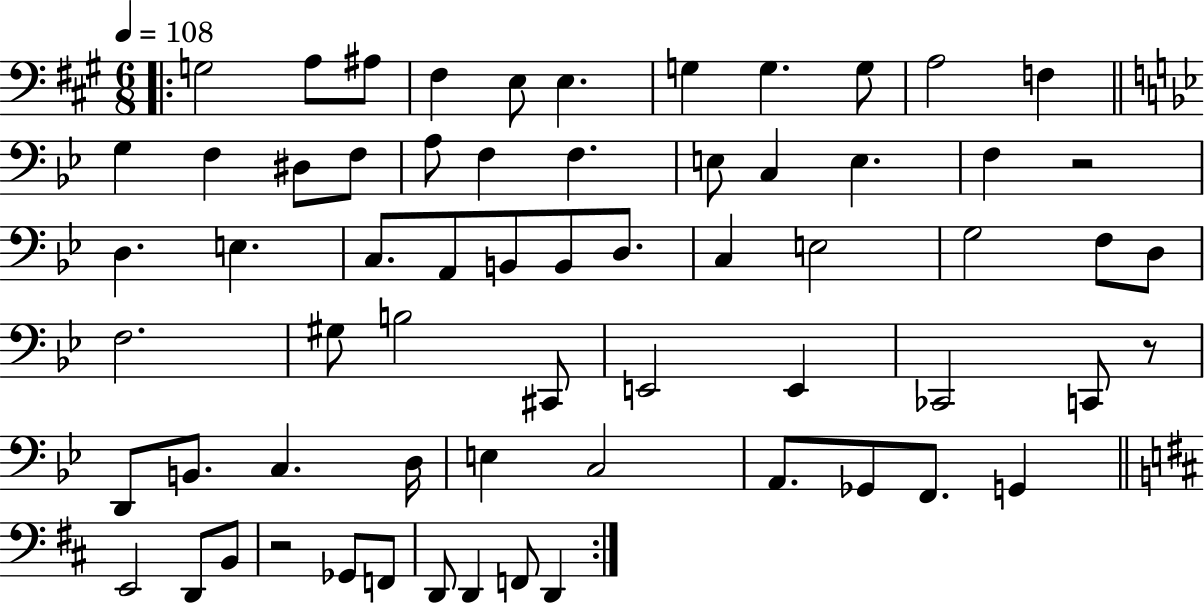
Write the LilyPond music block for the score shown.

{
  \clef bass
  \numericTimeSignature
  \time 6/8
  \key a \major
  \tempo 4 = 108
  \repeat volta 2 { \bar ".|:" g2 a8 ais8 | fis4 e8 e4. | g4 g4. g8 | a2 f4 | \break \bar "||" \break \key bes \major g4 f4 dis8 f8 | a8 f4 f4. | e8 c4 e4. | f4 r2 | \break d4. e4. | c8. a,8 b,8 b,8 d8. | c4 e2 | g2 f8 d8 | \break f2. | gis8 b2 cis,8 | e,2 e,4 | ces,2 c,8 r8 | \break d,8 b,8. c4. d16 | e4 c2 | a,8. ges,8 f,8. g,4 | \bar "||" \break \key d \major e,2 d,8 b,8 | r2 ges,8 f,8 | d,8 d,4 f,8 d,4 | }
}